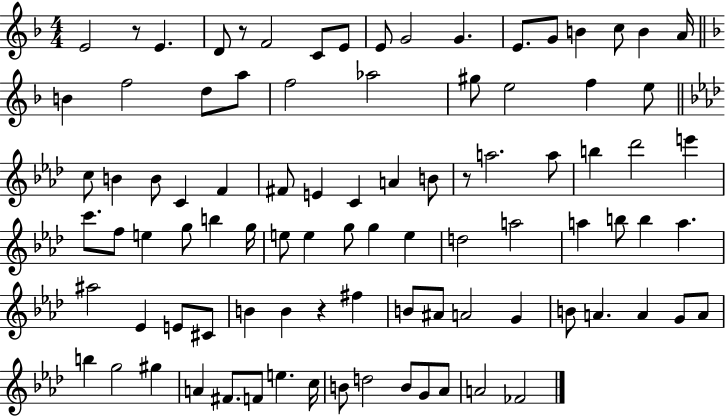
E4/h R/e E4/q. D4/e R/e F4/h C4/e E4/e E4/e G4/h G4/q. E4/e. G4/e B4/q C5/e B4/q A4/s B4/q F5/h D5/e A5/e F5/h Ab5/h G#5/e E5/h F5/q E5/e C5/e B4/q B4/e C4/q F4/q F#4/e E4/q C4/q A4/q B4/e R/e A5/h. A5/e B5/q Db6/h E6/q C6/e. F5/e E5/q G5/e B5/q G5/s E5/e E5/q G5/e G5/q E5/q D5/h A5/h A5/q B5/e B5/q A5/q. A#5/h Eb4/q E4/e C#4/e B4/q B4/q R/q F#5/q B4/e A#4/e A4/h G4/q B4/e A4/q. A4/q G4/e A4/e B5/q G5/h G#5/q A4/q F#4/e. F4/e E5/q. C5/s B4/e D5/h B4/e G4/e Ab4/e A4/h Fb4/h